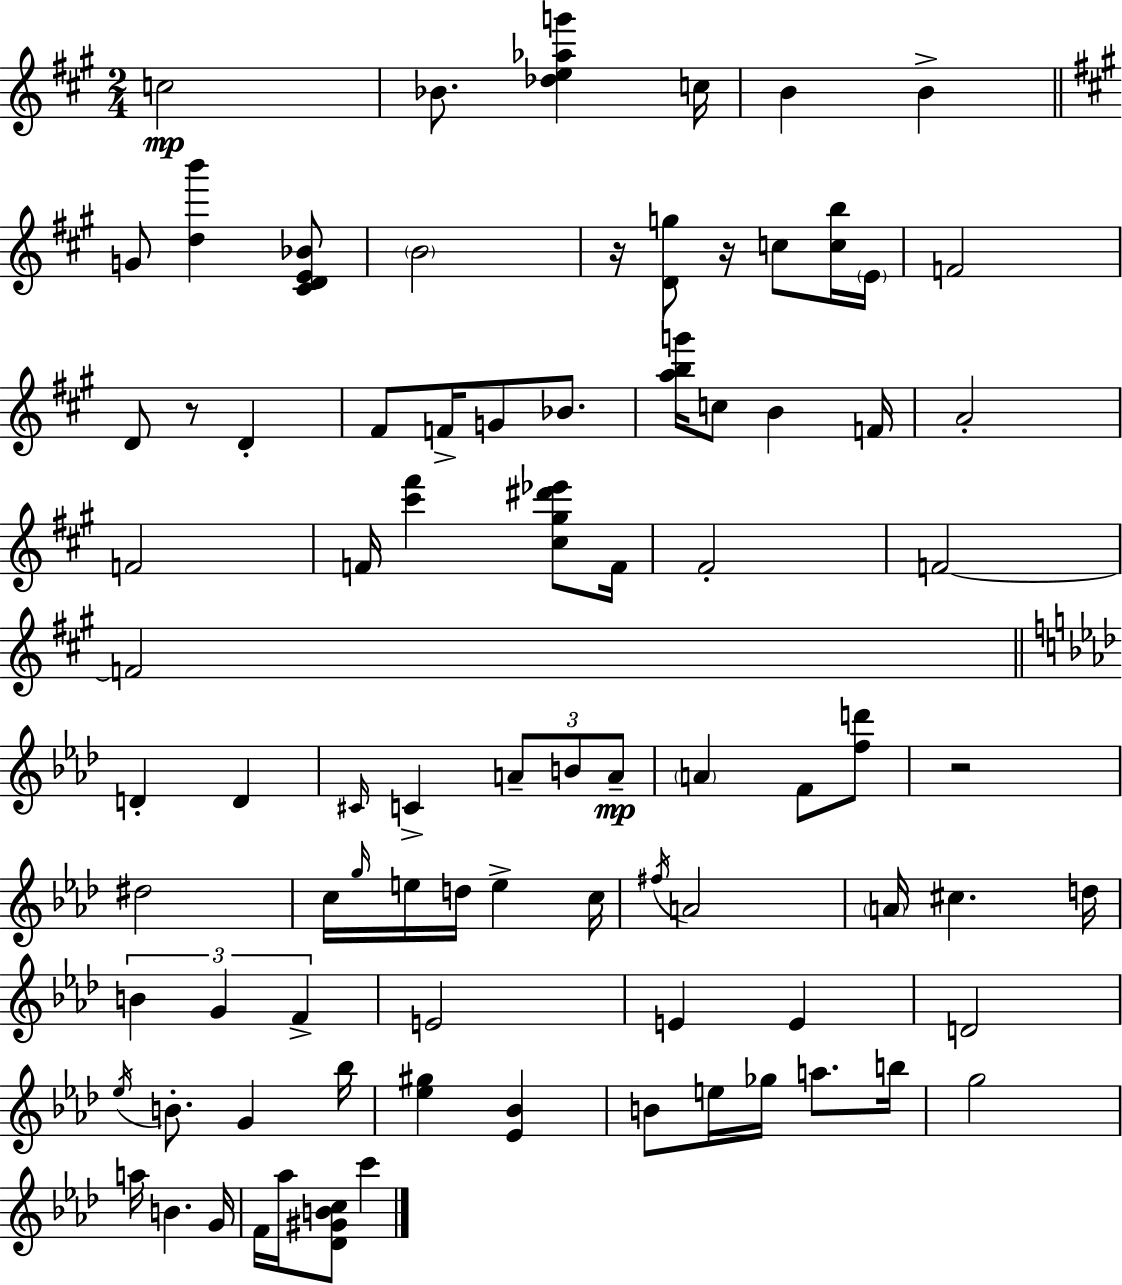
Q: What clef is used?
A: treble